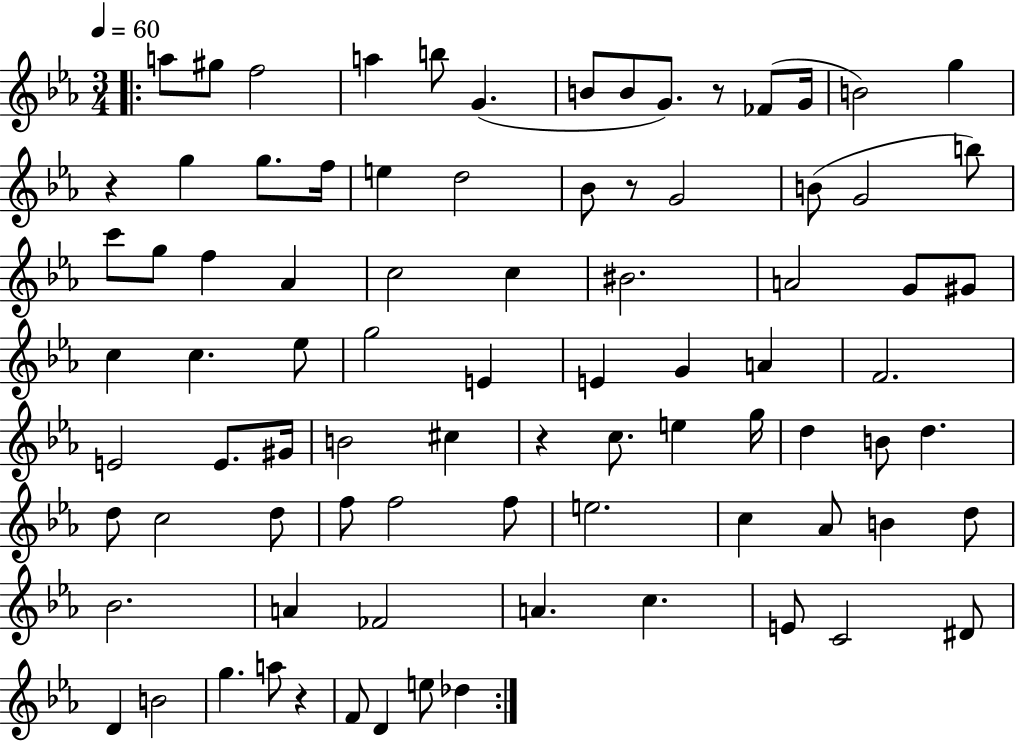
{
  \clef treble
  \numericTimeSignature
  \time 3/4
  \key ees \major
  \tempo 4 = 60
  \repeat volta 2 { \bar ".|:" a''8 gis''8 f''2 | a''4 b''8 g'4.( | b'8 b'8 g'8.) r8 fes'8( g'16 | b'2) g''4 | \break r4 g''4 g''8. f''16 | e''4 d''2 | bes'8 r8 g'2 | b'8( g'2 b''8) | \break c'''8 g''8 f''4 aes'4 | c''2 c''4 | bis'2. | a'2 g'8 gis'8 | \break c''4 c''4. ees''8 | g''2 e'4 | e'4 g'4 a'4 | f'2. | \break e'2 e'8. gis'16 | b'2 cis''4 | r4 c''8. e''4 g''16 | d''4 b'8 d''4. | \break d''8 c''2 d''8 | f''8 f''2 f''8 | e''2. | c''4 aes'8 b'4 d''8 | \break bes'2. | a'4 fes'2 | a'4. c''4. | e'8 c'2 dis'8 | \break d'4 b'2 | g''4. a''8 r4 | f'8 d'4 e''8 des''4 | }
}